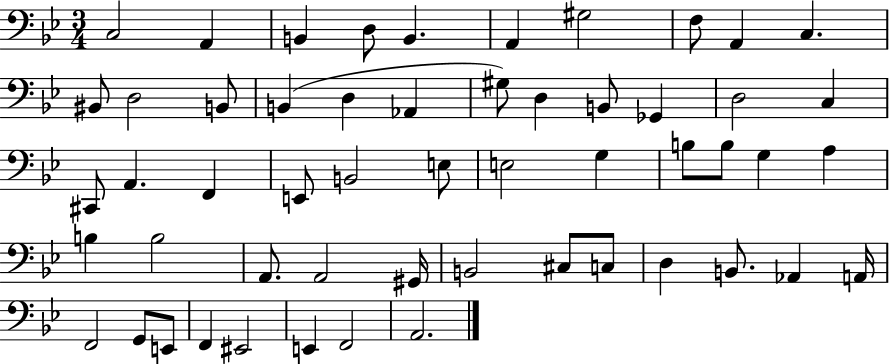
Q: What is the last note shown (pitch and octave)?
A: A2